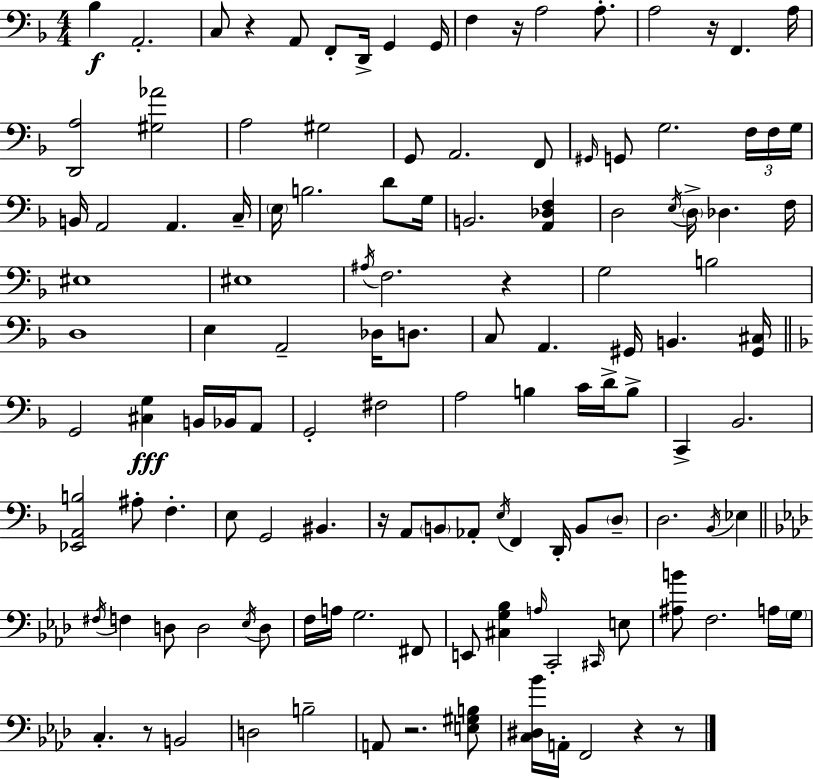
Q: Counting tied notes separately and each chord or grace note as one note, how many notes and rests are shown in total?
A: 127